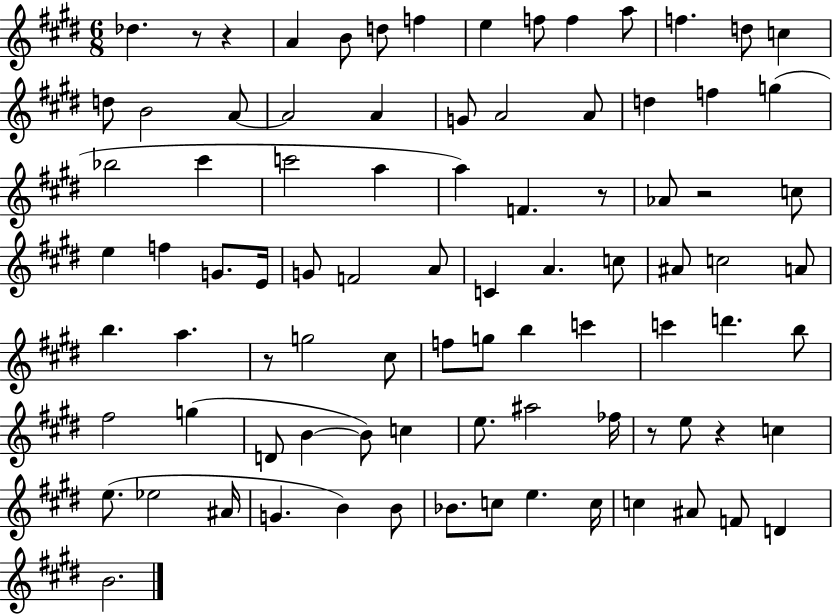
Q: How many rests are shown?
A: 7